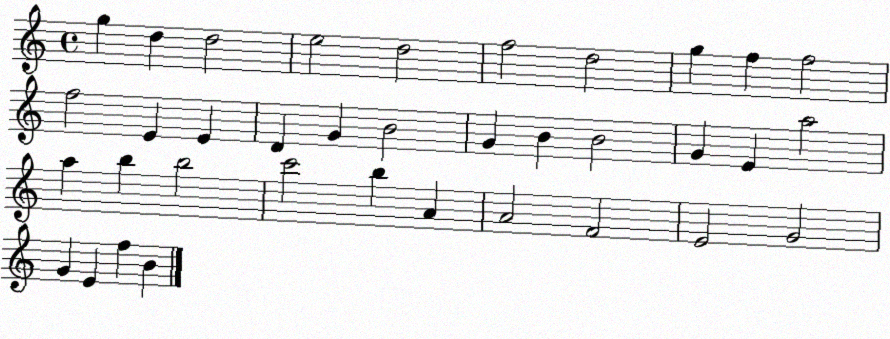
X:1
T:
M:C
L:1/8
K:C
g2 d2 d4 | e4 d4 | f4 d4 | g2 f2 f4 |
f4 E2 E2 | D2 G2 B4 | G2 B2 B4 | G2 E2 a4 |
a2 b2 b4 | c'4 b2 A2 | A4 F4 | E4 G4 |
G2 E2 f2 B2 |]